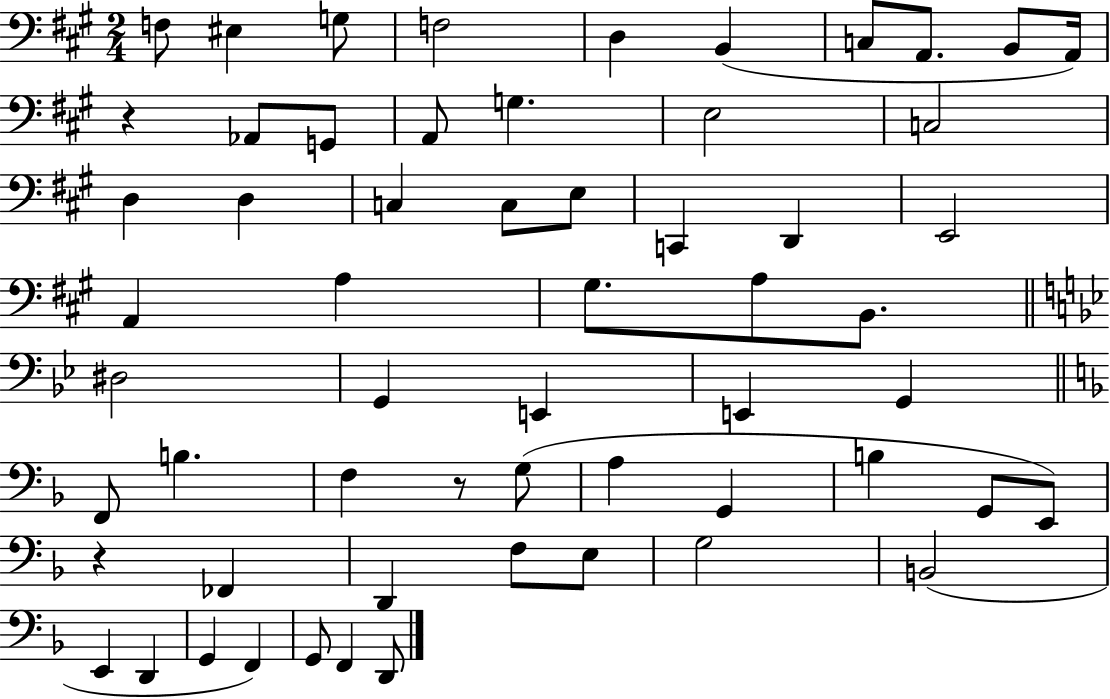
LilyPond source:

{
  \clef bass
  \numericTimeSignature
  \time 2/4
  \key a \major
  f8 eis4 g8 | f2 | d4 b,4( | c8 a,8. b,8 a,16) | \break r4 aes,8 g,8 | a,8 g4. | e2 | c2 | \break d4 d4 | c4 c8 e8 | c,4 d,4 | e,2 | \break a,4 a4 | gis8. a8 b,8. | \bar "||" \break \key bes \major dis2 | g,4 e,4 | e,4 g,4 | \bar "||" \break \key f \major f,8 b4. | f4 r8 g8( | a4 g,4 | b4 g,8 e,8) | \break r4 fes,4 | d,4 f8 e8 | g2 | b,2( | \break e,4 d,4 | g,4 f,4) | g,8 f,4 d,8 | \bar "|."
}